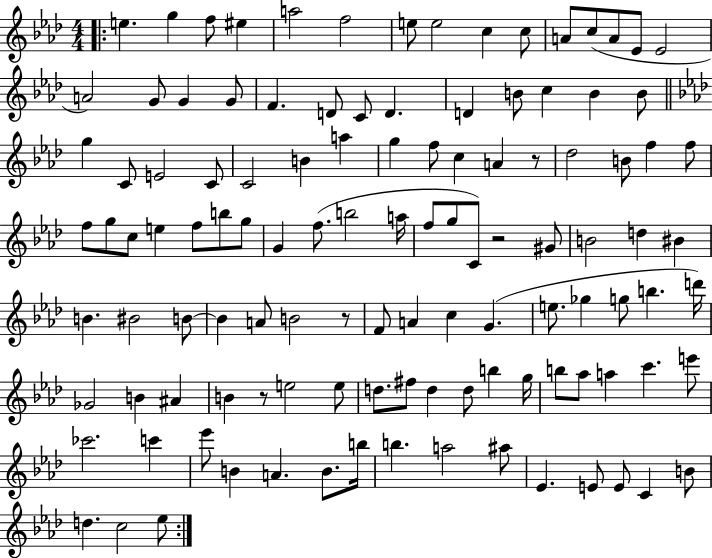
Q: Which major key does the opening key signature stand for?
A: Ab major